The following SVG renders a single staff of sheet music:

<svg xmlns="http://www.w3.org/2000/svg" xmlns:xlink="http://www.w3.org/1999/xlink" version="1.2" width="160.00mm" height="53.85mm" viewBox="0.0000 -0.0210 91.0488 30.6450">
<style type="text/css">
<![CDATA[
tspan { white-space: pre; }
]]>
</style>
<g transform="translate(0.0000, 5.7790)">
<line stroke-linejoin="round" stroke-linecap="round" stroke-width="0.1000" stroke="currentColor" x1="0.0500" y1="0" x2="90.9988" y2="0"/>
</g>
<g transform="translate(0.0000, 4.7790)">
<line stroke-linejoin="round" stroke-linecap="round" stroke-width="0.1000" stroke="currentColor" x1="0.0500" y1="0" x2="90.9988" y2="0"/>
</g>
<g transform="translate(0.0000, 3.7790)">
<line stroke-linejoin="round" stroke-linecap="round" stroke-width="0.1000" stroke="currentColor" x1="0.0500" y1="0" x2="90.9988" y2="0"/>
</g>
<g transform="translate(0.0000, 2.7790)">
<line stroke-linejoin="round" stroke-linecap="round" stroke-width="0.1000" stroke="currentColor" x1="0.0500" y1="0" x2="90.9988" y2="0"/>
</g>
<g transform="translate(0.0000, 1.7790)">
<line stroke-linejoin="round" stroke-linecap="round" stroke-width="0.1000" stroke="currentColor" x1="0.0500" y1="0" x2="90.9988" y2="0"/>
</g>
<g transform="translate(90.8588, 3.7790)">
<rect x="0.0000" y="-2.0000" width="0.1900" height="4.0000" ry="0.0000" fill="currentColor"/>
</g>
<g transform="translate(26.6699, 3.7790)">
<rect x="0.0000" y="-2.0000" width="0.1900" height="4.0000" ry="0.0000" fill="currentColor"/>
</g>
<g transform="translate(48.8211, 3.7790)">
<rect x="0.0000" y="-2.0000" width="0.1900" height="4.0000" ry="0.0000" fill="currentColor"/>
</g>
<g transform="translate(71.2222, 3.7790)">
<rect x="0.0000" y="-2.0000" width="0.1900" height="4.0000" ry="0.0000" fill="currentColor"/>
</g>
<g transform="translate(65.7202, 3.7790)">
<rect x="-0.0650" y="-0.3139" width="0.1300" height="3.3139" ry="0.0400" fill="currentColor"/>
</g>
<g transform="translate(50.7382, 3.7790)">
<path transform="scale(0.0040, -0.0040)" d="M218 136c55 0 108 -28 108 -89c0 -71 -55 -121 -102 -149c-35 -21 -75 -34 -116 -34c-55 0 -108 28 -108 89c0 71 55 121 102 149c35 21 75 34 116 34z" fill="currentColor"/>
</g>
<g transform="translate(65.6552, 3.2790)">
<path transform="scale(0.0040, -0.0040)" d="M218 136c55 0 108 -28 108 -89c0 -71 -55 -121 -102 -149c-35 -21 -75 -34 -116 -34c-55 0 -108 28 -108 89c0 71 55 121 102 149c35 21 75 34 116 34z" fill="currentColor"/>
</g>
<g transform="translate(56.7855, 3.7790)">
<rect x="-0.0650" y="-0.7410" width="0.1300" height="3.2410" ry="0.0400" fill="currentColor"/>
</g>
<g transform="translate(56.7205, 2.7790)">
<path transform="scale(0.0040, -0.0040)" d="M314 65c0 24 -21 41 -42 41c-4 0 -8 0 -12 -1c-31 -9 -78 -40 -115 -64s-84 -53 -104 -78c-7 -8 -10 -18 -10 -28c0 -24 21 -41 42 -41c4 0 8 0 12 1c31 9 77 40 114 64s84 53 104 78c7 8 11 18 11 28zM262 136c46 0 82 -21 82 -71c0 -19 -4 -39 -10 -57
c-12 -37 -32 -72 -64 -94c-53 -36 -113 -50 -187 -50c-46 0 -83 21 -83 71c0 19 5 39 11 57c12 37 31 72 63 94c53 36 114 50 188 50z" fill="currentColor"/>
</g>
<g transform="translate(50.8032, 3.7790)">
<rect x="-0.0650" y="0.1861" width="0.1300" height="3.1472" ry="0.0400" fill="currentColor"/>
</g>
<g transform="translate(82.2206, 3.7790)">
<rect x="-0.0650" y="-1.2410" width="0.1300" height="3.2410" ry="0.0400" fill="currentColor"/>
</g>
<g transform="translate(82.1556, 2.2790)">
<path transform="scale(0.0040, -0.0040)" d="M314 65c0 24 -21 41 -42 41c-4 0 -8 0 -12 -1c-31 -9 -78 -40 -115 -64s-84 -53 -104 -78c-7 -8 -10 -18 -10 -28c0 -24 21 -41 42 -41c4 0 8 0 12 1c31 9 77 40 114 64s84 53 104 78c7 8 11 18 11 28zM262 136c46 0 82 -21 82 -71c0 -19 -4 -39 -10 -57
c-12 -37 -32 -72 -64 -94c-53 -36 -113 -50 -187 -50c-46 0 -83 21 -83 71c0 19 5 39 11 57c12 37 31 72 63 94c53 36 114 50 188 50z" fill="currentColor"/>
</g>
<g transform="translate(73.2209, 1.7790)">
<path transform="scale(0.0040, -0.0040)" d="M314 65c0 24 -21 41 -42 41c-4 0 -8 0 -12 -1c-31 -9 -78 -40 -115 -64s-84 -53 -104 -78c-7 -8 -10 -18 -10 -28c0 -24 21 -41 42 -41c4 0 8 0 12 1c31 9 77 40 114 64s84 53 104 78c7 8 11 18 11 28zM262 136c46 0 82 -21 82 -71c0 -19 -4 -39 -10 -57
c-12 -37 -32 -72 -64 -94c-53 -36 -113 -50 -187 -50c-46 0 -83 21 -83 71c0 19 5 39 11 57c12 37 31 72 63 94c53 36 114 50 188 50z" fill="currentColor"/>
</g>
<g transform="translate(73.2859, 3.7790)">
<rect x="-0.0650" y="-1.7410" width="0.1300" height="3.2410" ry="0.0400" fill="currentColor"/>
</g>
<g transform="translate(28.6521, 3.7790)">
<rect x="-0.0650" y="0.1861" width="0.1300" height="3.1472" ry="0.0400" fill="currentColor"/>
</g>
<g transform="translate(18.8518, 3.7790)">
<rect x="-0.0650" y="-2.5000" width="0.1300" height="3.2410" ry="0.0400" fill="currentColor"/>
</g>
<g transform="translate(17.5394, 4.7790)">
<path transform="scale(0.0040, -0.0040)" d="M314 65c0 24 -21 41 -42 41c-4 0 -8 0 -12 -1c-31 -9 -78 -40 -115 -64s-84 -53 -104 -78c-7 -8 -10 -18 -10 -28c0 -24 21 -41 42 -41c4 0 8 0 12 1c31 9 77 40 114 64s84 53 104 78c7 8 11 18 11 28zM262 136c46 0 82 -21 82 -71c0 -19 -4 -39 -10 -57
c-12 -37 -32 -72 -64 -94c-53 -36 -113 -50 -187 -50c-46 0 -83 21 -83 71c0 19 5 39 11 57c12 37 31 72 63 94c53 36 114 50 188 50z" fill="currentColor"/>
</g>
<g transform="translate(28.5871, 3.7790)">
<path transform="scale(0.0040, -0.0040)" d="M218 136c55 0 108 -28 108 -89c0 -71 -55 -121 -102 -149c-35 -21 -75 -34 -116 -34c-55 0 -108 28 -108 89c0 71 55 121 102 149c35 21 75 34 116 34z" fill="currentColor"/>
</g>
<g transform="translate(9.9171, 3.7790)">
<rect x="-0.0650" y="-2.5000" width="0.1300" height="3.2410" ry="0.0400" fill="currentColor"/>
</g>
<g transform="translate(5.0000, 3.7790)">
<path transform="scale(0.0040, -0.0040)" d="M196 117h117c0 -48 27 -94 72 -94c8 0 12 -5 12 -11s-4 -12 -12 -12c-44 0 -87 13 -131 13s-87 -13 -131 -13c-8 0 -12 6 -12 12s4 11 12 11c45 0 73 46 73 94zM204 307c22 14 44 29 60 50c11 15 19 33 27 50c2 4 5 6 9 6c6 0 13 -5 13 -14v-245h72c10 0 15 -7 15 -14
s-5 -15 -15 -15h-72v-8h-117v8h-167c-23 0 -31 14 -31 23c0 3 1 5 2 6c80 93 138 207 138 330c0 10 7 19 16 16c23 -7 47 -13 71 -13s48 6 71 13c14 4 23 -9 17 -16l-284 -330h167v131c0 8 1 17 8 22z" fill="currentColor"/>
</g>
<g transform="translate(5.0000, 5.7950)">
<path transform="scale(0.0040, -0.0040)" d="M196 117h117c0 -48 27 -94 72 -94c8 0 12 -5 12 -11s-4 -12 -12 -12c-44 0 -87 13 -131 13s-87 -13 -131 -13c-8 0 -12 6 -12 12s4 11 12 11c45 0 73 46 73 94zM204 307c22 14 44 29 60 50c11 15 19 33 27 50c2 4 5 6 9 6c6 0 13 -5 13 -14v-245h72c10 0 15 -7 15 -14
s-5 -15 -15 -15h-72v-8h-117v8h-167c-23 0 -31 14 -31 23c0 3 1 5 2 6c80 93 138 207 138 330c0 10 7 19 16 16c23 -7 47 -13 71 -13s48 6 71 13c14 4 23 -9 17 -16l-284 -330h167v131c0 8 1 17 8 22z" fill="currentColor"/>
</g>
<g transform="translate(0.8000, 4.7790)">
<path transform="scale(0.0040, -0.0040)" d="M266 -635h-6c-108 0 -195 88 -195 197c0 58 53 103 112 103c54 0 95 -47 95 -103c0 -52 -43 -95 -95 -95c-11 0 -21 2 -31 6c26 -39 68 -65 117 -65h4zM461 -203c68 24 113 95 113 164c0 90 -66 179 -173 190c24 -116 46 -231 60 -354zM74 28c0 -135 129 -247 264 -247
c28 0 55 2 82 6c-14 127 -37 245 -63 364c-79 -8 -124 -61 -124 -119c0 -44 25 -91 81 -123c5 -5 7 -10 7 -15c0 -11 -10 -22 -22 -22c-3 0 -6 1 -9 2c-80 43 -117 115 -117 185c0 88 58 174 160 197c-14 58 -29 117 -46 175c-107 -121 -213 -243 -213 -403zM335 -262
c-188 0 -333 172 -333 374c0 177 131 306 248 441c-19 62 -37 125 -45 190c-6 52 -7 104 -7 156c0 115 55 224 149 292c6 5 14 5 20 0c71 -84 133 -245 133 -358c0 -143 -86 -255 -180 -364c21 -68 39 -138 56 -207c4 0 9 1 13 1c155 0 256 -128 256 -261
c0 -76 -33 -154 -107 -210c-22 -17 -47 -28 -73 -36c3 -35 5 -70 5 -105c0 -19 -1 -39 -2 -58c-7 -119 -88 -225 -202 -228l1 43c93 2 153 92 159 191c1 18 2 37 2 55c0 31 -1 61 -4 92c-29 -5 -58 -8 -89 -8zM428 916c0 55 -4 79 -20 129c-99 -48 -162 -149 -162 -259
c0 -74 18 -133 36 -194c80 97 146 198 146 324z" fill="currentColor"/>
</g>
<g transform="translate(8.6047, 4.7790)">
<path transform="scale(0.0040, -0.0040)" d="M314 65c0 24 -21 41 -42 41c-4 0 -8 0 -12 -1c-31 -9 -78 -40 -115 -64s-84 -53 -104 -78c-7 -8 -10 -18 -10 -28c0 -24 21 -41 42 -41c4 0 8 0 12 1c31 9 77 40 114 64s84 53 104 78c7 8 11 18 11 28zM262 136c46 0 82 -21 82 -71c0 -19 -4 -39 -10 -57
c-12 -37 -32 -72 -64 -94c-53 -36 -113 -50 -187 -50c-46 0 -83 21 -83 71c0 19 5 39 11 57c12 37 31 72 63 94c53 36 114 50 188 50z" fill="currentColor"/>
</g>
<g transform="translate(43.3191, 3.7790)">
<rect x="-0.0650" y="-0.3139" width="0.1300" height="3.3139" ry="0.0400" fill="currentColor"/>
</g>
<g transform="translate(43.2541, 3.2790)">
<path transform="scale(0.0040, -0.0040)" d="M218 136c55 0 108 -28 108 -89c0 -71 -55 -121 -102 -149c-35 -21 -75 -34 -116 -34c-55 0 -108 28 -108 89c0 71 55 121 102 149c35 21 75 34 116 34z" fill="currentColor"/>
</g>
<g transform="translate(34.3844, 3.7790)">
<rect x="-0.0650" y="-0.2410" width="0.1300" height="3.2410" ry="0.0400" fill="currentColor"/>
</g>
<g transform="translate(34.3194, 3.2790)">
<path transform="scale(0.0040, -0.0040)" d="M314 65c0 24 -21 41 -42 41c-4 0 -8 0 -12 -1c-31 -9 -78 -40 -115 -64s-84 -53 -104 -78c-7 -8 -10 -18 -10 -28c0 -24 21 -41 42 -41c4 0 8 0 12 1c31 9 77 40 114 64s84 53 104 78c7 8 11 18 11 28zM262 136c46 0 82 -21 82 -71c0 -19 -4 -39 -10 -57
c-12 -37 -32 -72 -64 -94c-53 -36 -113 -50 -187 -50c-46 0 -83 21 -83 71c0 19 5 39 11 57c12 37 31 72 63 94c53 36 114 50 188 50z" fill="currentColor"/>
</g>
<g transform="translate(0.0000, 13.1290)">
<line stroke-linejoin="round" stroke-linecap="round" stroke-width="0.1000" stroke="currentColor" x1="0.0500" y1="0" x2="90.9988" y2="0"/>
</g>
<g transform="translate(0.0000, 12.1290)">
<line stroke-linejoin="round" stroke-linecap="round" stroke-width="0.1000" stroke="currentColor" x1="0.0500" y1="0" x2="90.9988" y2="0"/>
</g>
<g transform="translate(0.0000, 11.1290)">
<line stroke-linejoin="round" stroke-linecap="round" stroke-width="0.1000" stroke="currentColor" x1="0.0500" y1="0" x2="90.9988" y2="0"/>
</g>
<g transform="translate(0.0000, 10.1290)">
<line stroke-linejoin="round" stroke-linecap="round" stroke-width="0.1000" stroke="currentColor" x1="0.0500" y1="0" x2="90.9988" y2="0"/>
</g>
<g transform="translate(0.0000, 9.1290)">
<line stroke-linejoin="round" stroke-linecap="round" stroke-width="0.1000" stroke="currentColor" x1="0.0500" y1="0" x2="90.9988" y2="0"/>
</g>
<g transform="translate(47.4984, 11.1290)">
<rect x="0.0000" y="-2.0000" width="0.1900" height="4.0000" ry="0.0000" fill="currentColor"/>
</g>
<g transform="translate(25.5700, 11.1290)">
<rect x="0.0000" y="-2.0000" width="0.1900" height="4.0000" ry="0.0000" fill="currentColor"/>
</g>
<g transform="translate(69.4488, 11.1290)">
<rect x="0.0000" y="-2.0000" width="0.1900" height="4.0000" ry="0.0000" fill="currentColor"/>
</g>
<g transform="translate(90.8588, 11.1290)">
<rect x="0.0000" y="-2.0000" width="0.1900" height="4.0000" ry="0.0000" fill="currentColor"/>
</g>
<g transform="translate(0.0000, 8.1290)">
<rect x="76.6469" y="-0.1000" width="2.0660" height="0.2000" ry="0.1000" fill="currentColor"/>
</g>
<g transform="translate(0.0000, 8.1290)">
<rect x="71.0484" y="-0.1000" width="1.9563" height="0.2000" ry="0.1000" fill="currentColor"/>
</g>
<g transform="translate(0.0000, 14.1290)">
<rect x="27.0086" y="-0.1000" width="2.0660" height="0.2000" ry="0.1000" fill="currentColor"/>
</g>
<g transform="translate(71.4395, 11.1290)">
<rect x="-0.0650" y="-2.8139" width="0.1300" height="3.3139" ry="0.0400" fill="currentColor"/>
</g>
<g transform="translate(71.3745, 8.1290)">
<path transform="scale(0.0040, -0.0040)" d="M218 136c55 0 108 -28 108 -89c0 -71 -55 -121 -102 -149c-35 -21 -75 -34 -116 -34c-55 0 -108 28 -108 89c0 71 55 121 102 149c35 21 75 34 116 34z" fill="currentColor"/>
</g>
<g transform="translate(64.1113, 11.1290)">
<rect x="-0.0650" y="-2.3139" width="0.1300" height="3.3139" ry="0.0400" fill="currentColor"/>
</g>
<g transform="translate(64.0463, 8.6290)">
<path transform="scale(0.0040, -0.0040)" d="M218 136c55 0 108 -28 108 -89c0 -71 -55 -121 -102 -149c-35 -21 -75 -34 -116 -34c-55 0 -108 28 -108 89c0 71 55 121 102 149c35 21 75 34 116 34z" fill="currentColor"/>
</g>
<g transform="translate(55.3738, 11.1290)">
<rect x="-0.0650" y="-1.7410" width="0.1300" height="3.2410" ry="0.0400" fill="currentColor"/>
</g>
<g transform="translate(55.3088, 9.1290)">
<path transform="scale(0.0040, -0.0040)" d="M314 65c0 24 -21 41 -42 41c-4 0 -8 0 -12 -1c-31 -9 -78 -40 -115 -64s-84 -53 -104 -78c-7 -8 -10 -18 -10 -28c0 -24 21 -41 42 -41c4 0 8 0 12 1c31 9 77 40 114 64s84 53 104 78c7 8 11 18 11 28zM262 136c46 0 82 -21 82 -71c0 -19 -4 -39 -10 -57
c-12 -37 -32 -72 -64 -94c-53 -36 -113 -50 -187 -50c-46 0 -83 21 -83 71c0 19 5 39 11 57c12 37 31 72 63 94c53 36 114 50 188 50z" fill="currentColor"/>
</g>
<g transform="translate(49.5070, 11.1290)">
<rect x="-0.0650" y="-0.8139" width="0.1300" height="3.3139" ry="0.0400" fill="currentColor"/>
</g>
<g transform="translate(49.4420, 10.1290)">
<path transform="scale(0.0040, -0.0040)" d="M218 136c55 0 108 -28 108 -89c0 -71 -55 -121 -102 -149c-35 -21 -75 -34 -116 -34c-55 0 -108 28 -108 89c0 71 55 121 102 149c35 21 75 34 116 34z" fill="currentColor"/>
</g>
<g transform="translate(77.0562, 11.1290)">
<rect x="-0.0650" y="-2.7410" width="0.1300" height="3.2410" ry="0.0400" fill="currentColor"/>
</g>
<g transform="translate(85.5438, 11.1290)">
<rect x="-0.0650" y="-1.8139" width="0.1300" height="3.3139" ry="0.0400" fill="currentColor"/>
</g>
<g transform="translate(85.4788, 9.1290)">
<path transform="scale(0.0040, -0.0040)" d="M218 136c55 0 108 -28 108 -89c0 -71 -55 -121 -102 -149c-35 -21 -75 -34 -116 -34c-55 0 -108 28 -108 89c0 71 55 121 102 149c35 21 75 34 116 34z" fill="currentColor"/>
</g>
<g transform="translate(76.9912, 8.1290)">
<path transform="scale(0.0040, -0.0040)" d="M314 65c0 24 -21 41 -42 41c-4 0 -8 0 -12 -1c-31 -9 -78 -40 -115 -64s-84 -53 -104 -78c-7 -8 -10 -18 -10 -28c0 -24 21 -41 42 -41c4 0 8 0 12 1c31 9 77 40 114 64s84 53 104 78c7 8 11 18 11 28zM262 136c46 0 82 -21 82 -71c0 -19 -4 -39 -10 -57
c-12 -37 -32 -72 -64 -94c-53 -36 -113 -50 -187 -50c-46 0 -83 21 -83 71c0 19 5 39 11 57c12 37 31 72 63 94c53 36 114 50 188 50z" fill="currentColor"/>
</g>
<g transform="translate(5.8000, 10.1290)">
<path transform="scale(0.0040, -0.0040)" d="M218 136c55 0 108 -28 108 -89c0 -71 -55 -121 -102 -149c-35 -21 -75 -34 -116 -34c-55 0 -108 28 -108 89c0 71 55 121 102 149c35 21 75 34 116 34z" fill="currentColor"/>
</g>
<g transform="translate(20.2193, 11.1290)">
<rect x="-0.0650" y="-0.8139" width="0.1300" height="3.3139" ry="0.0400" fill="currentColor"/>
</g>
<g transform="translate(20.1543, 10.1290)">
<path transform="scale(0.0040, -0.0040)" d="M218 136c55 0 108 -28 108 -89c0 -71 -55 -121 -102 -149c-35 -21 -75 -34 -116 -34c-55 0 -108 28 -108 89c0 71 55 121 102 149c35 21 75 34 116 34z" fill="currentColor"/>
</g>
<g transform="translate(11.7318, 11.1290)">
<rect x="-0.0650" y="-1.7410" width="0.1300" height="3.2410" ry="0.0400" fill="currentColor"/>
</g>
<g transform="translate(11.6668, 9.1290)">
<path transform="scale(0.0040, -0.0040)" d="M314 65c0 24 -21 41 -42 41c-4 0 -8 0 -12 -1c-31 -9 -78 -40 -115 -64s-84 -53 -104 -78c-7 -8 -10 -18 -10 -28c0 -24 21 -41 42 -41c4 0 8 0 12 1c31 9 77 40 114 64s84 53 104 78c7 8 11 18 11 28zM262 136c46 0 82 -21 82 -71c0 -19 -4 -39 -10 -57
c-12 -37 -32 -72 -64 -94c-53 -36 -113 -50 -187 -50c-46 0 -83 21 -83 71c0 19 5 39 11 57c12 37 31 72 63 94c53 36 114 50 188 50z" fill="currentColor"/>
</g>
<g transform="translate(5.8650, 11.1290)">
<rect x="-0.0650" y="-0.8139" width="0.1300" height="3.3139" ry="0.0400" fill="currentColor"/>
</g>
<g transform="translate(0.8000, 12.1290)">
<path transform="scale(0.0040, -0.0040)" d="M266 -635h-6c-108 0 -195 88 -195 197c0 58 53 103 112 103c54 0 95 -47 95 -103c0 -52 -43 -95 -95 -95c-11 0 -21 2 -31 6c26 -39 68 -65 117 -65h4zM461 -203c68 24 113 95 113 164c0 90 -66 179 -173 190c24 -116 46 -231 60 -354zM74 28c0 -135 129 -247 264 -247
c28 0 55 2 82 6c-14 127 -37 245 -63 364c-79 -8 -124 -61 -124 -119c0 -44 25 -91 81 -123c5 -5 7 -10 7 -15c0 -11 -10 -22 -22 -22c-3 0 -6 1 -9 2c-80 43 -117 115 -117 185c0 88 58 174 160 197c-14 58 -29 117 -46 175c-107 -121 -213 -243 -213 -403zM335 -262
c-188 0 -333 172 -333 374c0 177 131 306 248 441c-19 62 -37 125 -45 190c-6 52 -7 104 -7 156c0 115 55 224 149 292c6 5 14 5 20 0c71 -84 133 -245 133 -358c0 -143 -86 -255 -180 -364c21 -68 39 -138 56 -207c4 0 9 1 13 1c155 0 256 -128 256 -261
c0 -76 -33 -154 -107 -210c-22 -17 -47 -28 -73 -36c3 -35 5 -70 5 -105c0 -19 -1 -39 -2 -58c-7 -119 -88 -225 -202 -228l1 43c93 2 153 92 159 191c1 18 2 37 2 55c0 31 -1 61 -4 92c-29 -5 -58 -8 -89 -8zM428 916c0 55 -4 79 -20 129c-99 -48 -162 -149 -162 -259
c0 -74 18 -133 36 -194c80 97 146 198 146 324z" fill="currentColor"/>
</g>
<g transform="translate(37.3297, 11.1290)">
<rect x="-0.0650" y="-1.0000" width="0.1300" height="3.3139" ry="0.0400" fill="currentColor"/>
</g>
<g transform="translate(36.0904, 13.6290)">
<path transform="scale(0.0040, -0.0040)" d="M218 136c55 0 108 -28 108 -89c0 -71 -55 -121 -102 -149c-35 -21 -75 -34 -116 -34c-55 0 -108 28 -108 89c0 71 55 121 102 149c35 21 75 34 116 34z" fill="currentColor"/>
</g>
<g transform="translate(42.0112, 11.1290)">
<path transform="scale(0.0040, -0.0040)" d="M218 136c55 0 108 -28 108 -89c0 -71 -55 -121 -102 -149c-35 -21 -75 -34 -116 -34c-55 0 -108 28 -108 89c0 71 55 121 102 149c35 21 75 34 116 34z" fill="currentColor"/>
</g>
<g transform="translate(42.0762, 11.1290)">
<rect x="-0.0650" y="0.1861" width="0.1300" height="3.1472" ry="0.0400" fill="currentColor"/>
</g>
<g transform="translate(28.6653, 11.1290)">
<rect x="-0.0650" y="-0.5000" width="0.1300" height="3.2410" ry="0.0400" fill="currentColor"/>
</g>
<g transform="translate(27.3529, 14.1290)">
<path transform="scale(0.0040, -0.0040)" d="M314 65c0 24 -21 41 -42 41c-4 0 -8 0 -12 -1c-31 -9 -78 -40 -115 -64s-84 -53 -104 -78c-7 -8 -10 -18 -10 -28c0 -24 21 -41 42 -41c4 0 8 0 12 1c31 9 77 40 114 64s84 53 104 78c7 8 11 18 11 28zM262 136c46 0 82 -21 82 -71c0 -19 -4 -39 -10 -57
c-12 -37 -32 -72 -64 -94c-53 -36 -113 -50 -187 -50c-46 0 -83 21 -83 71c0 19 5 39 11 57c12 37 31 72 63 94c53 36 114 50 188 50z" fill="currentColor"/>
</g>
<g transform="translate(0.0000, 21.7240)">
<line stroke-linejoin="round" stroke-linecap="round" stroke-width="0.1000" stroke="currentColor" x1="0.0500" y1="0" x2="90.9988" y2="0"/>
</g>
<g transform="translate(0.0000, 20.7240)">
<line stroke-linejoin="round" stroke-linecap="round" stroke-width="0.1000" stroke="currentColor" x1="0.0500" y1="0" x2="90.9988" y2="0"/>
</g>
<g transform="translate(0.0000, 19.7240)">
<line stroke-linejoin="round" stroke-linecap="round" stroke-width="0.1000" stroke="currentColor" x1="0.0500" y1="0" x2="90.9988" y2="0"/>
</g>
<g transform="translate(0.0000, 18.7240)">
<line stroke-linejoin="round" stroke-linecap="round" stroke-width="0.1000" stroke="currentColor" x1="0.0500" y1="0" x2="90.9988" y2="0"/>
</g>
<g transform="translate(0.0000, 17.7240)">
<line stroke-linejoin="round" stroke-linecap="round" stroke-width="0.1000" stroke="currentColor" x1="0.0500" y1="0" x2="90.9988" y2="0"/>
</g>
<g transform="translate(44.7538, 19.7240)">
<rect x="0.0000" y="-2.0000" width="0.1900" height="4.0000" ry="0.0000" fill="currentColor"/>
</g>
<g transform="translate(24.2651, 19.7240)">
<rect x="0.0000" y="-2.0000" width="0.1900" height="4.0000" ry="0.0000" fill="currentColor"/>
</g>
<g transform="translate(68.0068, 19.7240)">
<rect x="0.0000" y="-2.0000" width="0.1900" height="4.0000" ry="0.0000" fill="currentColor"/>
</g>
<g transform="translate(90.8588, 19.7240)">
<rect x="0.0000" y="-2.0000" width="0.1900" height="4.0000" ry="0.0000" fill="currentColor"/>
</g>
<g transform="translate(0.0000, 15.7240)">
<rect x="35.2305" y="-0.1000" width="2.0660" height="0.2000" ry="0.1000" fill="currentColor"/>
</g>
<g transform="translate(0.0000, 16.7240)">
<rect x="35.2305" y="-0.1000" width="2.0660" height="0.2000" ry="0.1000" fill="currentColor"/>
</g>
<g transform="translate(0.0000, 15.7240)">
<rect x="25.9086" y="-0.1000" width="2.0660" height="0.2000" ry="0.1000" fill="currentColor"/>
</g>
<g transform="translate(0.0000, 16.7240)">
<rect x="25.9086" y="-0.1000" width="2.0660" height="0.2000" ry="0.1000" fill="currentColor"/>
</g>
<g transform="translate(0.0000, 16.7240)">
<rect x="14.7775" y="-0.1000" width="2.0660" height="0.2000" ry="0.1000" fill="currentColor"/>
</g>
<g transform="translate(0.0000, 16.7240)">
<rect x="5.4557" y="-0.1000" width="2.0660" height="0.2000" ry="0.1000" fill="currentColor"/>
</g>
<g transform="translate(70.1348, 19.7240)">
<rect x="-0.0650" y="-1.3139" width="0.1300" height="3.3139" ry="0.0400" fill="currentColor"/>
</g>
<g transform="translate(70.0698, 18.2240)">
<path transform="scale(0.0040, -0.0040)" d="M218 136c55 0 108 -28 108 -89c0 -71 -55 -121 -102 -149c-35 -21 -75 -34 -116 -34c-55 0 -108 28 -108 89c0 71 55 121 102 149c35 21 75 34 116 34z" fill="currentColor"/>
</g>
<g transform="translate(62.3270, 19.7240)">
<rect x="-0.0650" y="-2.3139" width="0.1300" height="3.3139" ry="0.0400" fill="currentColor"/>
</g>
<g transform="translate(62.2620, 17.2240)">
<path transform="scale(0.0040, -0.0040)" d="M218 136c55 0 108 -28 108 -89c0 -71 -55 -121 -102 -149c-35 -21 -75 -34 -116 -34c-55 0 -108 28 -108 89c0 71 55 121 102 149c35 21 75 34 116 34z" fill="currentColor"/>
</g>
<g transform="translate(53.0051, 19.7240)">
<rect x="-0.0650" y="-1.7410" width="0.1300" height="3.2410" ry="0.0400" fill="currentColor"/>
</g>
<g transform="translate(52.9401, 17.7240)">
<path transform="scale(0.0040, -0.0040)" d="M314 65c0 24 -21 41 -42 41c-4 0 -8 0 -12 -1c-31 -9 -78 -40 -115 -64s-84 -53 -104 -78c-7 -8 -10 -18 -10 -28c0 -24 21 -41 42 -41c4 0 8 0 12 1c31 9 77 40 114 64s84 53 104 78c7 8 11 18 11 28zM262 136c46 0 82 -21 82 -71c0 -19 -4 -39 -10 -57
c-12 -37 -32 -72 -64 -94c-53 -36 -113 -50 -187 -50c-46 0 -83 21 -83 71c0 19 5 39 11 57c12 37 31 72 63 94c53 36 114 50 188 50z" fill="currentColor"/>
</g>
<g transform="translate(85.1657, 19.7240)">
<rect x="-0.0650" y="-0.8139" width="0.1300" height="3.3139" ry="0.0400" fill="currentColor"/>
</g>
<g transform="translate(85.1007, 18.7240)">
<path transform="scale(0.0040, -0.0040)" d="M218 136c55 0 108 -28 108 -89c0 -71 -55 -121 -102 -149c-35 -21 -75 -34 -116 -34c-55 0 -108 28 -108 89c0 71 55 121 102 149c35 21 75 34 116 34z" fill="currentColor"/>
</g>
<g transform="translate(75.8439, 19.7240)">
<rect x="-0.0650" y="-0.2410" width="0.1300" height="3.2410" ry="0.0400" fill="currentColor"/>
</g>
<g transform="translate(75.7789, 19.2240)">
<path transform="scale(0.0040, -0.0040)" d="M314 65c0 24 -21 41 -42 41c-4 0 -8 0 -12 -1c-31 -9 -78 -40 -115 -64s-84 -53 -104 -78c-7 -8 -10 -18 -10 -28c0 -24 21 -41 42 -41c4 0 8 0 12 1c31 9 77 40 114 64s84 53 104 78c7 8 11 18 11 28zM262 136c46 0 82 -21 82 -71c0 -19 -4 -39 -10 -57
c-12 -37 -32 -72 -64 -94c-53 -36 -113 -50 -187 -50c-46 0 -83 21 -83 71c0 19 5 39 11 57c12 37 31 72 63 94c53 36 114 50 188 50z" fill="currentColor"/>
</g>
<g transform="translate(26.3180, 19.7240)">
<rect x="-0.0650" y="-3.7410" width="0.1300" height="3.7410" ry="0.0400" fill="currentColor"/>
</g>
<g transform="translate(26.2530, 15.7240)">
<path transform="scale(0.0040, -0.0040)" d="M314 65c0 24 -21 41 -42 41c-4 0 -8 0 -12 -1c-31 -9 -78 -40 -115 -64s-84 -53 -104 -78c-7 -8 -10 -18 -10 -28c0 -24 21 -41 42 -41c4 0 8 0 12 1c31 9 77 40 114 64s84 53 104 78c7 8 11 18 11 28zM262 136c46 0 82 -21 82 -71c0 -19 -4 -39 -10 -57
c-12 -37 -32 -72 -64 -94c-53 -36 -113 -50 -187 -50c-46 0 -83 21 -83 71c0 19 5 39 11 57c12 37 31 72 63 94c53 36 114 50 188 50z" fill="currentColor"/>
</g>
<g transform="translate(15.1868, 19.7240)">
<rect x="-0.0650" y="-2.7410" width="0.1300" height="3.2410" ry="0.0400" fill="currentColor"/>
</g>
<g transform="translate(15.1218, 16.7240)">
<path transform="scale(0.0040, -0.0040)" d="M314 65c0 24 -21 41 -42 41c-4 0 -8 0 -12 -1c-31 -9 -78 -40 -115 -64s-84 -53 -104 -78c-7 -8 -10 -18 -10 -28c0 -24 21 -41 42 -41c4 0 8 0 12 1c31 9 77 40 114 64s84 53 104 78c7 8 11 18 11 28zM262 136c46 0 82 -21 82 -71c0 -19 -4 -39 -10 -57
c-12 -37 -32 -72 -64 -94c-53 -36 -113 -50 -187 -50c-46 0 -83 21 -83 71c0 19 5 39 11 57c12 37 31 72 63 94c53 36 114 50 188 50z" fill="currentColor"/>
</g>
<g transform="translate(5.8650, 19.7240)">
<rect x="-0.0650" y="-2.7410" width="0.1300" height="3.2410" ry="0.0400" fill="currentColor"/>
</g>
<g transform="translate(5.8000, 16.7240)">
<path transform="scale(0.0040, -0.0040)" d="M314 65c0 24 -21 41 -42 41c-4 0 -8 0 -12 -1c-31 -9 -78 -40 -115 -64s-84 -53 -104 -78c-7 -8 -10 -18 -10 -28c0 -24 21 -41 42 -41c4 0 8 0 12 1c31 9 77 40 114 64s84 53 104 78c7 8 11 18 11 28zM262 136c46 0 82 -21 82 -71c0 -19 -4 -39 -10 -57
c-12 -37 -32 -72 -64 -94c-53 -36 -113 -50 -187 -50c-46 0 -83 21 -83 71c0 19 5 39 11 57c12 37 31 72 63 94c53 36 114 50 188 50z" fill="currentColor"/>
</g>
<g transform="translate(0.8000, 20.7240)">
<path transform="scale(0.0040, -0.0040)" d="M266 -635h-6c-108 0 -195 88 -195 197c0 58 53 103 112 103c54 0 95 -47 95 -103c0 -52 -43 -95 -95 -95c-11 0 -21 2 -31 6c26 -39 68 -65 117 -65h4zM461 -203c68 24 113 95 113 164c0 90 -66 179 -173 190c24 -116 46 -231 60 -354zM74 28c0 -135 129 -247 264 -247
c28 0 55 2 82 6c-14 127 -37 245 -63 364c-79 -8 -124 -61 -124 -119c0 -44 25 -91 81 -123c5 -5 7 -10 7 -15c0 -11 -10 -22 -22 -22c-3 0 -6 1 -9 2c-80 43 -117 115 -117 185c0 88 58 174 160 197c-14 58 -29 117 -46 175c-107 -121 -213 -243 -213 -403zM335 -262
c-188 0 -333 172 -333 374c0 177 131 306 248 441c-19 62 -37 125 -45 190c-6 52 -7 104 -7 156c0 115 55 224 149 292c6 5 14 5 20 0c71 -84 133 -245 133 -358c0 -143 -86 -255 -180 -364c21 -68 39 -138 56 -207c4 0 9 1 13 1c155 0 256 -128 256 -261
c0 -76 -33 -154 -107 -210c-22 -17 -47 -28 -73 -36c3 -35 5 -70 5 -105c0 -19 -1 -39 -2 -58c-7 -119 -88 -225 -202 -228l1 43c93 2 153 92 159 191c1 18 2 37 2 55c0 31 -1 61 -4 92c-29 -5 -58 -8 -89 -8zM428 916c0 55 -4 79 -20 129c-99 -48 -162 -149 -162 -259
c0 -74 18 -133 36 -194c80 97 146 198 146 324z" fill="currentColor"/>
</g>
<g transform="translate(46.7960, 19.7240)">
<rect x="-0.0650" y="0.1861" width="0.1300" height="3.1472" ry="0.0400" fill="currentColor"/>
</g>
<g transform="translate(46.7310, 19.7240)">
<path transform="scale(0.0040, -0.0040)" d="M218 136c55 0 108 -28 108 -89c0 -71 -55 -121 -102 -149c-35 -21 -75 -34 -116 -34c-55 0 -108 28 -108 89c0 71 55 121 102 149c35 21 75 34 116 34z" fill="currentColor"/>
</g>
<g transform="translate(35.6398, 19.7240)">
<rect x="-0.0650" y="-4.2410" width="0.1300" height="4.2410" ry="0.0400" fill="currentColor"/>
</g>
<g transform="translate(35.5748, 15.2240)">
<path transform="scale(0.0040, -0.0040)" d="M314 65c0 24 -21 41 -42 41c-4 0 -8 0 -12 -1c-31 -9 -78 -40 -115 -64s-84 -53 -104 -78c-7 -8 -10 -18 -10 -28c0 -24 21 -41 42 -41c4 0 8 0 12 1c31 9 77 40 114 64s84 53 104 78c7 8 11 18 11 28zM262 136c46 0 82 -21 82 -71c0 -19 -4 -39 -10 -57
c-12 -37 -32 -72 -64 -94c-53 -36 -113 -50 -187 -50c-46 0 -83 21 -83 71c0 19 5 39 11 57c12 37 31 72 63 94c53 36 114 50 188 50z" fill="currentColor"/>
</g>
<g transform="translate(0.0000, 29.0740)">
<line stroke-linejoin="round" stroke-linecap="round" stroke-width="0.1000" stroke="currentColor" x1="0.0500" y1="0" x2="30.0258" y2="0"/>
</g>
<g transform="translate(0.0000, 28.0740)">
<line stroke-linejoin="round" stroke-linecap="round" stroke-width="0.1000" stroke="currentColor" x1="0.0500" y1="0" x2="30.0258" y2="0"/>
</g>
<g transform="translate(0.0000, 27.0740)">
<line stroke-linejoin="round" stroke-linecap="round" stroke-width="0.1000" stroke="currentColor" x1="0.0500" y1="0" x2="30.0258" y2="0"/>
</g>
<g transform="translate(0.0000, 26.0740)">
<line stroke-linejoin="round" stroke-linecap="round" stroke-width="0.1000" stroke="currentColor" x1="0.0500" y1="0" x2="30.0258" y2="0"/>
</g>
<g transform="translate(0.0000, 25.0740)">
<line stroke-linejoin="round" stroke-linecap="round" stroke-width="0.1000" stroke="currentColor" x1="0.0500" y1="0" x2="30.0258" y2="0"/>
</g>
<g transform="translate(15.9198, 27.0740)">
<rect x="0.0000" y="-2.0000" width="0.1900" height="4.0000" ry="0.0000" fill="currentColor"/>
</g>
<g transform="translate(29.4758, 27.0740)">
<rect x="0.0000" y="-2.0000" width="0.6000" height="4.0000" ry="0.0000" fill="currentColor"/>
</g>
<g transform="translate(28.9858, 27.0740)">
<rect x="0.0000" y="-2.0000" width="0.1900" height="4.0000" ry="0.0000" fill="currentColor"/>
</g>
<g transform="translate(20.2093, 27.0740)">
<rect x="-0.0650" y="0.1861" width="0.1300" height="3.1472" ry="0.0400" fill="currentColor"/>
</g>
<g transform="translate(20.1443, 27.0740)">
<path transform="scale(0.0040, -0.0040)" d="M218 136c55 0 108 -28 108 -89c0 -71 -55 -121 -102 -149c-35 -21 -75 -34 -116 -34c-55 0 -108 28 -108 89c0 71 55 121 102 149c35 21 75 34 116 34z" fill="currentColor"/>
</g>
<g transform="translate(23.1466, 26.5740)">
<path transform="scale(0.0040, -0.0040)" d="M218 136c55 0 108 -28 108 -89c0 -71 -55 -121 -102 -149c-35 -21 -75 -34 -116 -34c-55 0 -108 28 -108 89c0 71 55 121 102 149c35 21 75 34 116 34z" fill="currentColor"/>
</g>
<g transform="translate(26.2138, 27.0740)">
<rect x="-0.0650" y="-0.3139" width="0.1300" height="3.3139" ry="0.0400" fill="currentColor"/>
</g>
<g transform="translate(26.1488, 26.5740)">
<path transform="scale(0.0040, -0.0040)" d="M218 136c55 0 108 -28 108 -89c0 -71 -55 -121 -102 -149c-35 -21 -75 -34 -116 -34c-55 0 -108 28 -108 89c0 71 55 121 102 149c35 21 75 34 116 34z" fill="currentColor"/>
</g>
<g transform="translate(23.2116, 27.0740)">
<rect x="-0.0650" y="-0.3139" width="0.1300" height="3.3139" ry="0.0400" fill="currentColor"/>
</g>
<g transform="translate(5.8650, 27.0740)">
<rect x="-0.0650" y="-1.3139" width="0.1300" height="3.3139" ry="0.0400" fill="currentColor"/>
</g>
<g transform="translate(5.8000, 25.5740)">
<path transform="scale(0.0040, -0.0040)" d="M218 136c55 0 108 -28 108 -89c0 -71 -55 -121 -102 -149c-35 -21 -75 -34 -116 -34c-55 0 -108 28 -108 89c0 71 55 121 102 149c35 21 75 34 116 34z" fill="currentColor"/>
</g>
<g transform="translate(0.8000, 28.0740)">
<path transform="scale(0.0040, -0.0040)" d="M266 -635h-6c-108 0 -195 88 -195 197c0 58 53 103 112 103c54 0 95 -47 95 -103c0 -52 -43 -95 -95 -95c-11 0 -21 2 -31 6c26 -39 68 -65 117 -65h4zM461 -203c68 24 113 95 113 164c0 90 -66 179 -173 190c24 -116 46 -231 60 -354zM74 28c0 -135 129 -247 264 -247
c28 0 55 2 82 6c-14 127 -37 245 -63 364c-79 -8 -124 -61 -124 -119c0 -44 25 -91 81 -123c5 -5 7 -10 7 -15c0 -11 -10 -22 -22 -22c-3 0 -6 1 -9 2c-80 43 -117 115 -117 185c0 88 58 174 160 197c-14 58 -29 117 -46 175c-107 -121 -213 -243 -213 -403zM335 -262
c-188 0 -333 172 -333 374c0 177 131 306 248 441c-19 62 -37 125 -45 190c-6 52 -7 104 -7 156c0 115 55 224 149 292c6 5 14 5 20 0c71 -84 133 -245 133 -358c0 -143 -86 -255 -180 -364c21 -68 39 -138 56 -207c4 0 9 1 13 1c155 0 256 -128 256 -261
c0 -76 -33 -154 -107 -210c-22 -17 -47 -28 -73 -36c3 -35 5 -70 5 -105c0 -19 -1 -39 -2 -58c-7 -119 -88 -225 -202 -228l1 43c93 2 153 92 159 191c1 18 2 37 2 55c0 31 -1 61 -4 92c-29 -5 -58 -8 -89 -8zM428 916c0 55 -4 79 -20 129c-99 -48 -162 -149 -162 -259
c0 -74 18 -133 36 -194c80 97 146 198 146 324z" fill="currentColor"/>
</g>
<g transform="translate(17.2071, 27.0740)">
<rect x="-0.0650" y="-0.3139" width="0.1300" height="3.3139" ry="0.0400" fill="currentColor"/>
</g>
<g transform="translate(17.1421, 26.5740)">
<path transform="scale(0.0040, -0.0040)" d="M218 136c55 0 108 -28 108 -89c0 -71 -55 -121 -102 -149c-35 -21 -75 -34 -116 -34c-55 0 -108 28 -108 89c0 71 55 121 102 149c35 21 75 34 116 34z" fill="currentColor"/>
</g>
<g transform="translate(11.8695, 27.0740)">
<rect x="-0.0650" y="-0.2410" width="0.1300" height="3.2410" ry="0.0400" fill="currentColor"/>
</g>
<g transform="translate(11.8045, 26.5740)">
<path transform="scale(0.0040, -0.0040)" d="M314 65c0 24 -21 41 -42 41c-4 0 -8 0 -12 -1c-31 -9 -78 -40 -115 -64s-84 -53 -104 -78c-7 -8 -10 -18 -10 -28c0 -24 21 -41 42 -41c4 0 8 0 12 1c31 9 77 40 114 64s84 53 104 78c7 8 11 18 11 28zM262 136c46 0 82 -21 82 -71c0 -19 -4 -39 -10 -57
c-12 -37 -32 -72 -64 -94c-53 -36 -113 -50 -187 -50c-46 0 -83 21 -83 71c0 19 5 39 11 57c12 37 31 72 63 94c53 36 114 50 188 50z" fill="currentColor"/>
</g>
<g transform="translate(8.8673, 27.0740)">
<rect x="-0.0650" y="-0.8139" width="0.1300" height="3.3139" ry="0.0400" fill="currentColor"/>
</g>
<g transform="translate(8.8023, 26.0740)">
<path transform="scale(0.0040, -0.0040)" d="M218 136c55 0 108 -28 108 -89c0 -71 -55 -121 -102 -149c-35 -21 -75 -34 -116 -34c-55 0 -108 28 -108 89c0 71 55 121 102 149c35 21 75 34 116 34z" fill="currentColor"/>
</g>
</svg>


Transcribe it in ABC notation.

X:1
T:
M:4/4
L:1/8
K:C
G4 G4 | B2 c4 c2 | B2 d4 c2 | f4 e4 |
d2 f4 d2 | C4 D2 B2 | d2 f4 g2 | a2 a4 f2 |
a4 a4 | c'4 d'4 | B2 f4 g2 | e2 c4 d2 |
e2 d2 c4 | c2 B2 c2 c2 |]